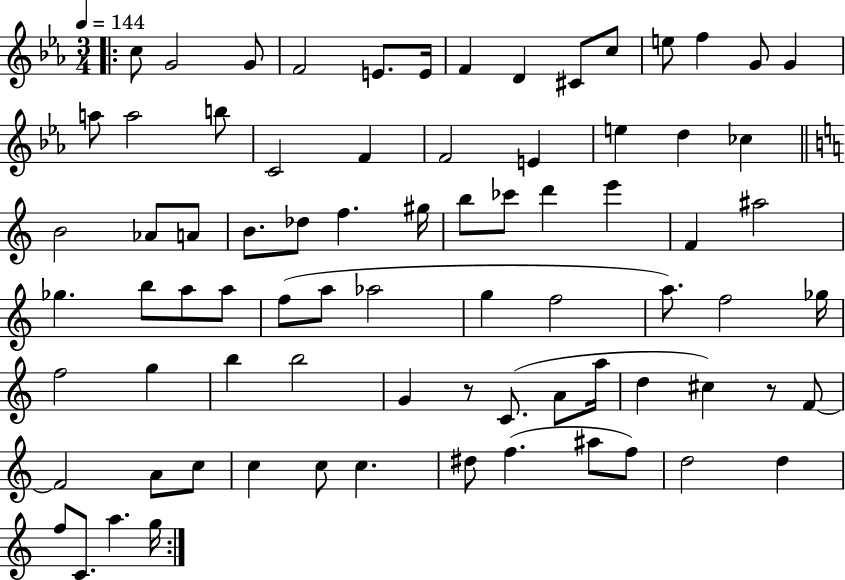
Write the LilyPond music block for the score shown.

{
  \clef treble
  \numericTimeSignature
  \time 3/4
  \key ees \major
  \tempo 4 = 144
  \repeat volta 2 { \bar ".|:" c''8 g'2 g'8 | f'2 e'8. e'16 | f'4 d'4 cis'8 c''8 | e''8 f''4 g'8 g'4 | \break a''8 a''2 b''8 | c'2 f'4 | f'2 e'4 | e''4 d''4 ces''4 | \break \bar "||" \break \key c \major b'2 aes'8 a'8 | b'8. des''8 f''4. gis''16 | b''8 ces'''8 d'''4 e'''4 | f'4 ais''2 | \break ges''4. b''8 a''8 a''8 | f''8( a''8 aes''2 | g''4 f''2 | a''8.) f''2 ges''16 | \break f''2 g''4 | b''4 b''2 | g'4 r8 c'8.( a'8 a''16 | d''4 cis''4) r8 f'8~ | \break f'2 a'8 c''8 | c''4 c''8 c''4. | dis''8 f''4.( ais''8 f''8) | d''2 d''4 | \break f''8 c'8. a''4. g''16 | }
}